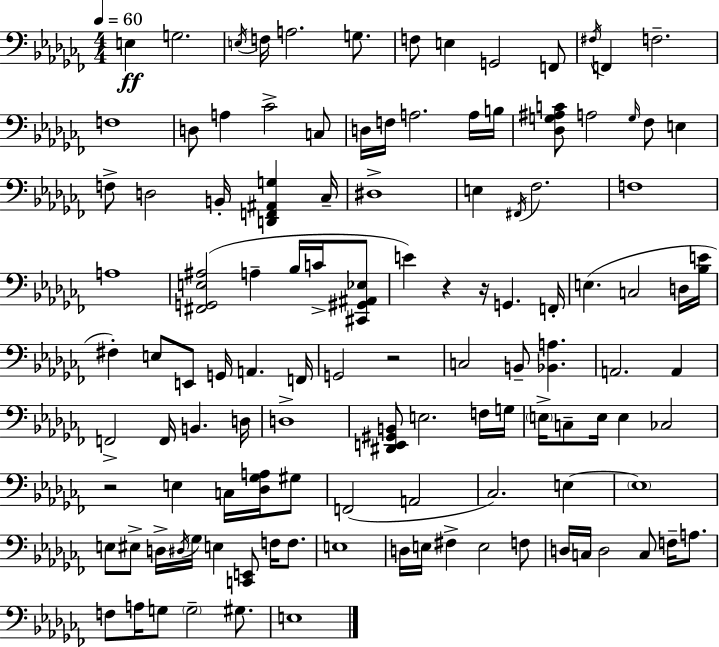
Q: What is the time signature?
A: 4/4